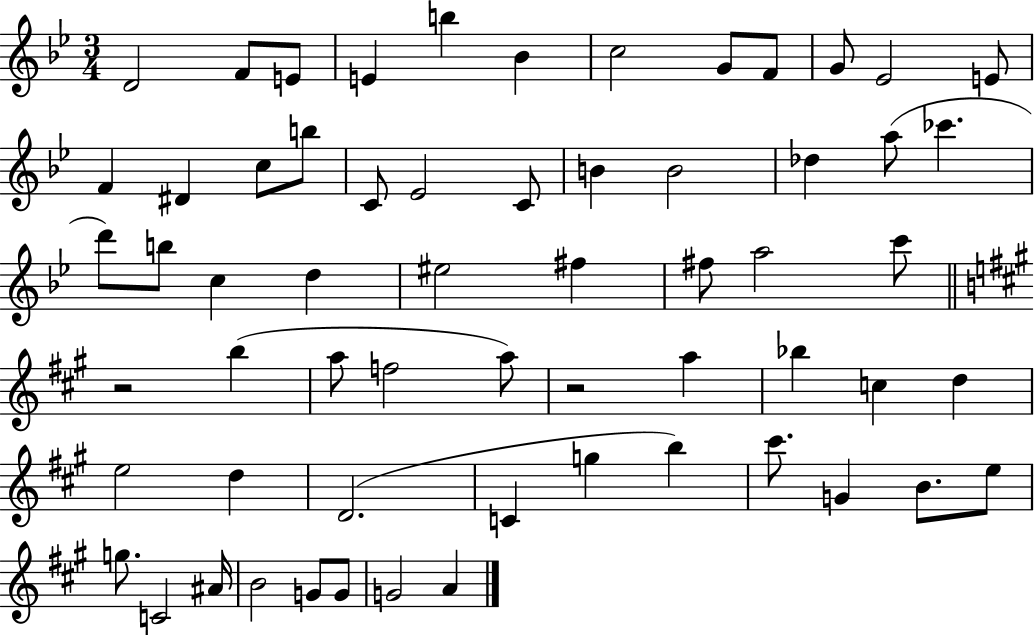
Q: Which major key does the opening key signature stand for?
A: Bb major